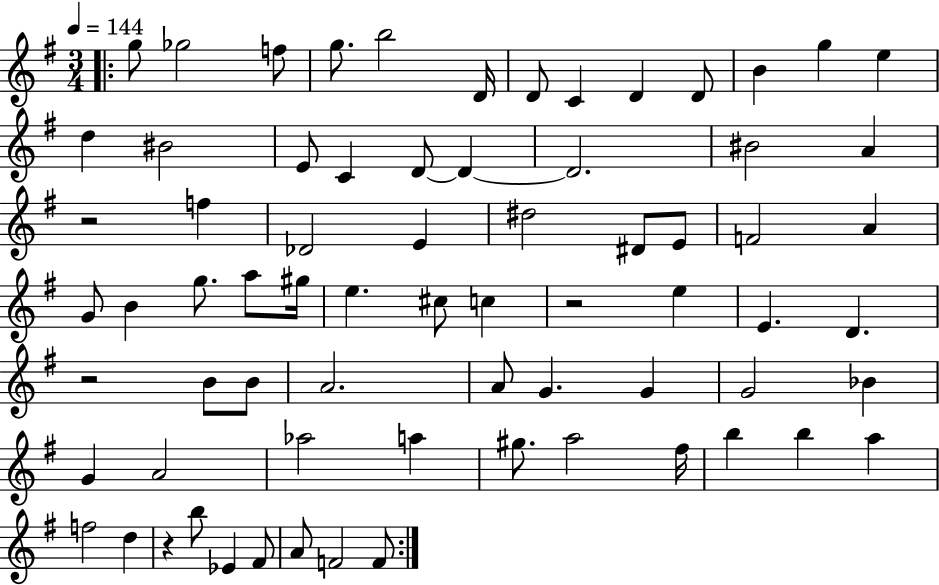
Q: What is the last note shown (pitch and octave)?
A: F4